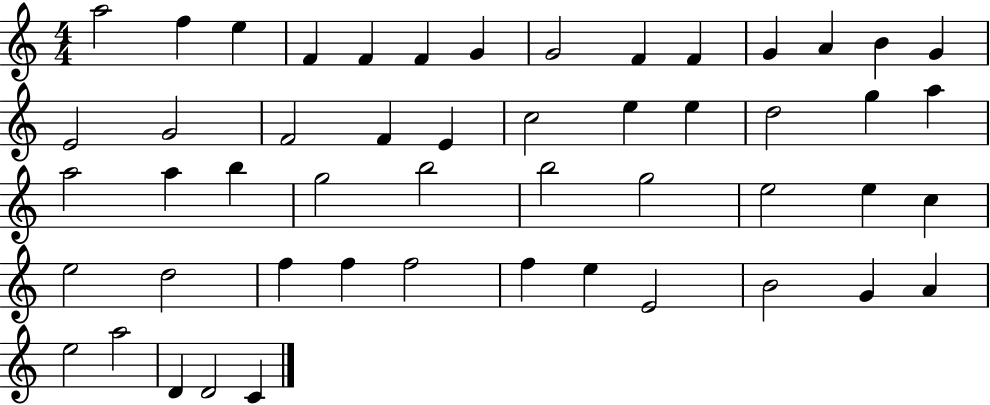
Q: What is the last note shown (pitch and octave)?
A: C4